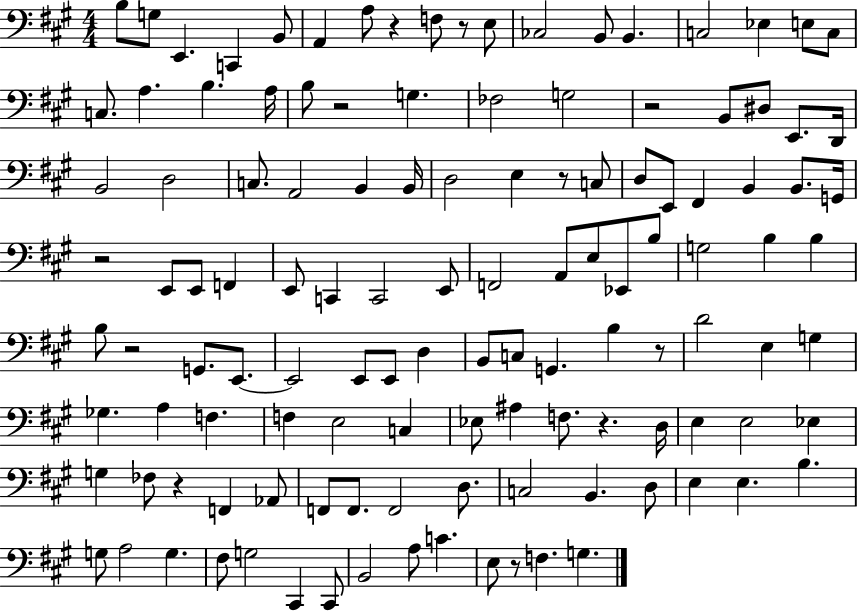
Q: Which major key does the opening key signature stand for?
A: A major